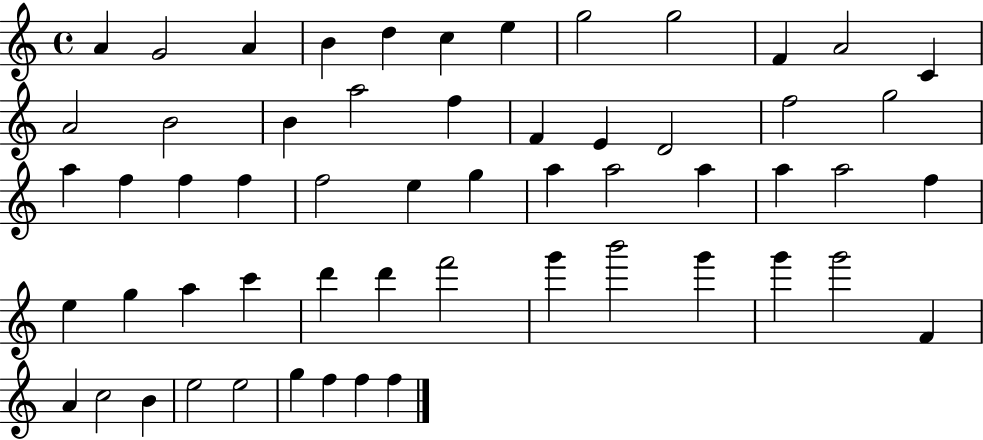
X:1
T:
M:C
L:1/8
K:C
A2 G4 A2 | B2 d2 c2 e2 | g4 g4 | F2 A4 C2 |
A4 B4 | B2 a4 f2 | F2 E2 D4 | f4 g4 |
a2 f2 f2 f2 | f4 e2 g2 | a2 a4 a2 | a2 a4 f2 |
e2 g2 a2 c'2 | d'2 d'2 f'4 | g'2 b'4 g'2 | g'2 g'4 F2 |
A2 c4 B2 | e4 e4 | g2 f2 f2 f2 |]